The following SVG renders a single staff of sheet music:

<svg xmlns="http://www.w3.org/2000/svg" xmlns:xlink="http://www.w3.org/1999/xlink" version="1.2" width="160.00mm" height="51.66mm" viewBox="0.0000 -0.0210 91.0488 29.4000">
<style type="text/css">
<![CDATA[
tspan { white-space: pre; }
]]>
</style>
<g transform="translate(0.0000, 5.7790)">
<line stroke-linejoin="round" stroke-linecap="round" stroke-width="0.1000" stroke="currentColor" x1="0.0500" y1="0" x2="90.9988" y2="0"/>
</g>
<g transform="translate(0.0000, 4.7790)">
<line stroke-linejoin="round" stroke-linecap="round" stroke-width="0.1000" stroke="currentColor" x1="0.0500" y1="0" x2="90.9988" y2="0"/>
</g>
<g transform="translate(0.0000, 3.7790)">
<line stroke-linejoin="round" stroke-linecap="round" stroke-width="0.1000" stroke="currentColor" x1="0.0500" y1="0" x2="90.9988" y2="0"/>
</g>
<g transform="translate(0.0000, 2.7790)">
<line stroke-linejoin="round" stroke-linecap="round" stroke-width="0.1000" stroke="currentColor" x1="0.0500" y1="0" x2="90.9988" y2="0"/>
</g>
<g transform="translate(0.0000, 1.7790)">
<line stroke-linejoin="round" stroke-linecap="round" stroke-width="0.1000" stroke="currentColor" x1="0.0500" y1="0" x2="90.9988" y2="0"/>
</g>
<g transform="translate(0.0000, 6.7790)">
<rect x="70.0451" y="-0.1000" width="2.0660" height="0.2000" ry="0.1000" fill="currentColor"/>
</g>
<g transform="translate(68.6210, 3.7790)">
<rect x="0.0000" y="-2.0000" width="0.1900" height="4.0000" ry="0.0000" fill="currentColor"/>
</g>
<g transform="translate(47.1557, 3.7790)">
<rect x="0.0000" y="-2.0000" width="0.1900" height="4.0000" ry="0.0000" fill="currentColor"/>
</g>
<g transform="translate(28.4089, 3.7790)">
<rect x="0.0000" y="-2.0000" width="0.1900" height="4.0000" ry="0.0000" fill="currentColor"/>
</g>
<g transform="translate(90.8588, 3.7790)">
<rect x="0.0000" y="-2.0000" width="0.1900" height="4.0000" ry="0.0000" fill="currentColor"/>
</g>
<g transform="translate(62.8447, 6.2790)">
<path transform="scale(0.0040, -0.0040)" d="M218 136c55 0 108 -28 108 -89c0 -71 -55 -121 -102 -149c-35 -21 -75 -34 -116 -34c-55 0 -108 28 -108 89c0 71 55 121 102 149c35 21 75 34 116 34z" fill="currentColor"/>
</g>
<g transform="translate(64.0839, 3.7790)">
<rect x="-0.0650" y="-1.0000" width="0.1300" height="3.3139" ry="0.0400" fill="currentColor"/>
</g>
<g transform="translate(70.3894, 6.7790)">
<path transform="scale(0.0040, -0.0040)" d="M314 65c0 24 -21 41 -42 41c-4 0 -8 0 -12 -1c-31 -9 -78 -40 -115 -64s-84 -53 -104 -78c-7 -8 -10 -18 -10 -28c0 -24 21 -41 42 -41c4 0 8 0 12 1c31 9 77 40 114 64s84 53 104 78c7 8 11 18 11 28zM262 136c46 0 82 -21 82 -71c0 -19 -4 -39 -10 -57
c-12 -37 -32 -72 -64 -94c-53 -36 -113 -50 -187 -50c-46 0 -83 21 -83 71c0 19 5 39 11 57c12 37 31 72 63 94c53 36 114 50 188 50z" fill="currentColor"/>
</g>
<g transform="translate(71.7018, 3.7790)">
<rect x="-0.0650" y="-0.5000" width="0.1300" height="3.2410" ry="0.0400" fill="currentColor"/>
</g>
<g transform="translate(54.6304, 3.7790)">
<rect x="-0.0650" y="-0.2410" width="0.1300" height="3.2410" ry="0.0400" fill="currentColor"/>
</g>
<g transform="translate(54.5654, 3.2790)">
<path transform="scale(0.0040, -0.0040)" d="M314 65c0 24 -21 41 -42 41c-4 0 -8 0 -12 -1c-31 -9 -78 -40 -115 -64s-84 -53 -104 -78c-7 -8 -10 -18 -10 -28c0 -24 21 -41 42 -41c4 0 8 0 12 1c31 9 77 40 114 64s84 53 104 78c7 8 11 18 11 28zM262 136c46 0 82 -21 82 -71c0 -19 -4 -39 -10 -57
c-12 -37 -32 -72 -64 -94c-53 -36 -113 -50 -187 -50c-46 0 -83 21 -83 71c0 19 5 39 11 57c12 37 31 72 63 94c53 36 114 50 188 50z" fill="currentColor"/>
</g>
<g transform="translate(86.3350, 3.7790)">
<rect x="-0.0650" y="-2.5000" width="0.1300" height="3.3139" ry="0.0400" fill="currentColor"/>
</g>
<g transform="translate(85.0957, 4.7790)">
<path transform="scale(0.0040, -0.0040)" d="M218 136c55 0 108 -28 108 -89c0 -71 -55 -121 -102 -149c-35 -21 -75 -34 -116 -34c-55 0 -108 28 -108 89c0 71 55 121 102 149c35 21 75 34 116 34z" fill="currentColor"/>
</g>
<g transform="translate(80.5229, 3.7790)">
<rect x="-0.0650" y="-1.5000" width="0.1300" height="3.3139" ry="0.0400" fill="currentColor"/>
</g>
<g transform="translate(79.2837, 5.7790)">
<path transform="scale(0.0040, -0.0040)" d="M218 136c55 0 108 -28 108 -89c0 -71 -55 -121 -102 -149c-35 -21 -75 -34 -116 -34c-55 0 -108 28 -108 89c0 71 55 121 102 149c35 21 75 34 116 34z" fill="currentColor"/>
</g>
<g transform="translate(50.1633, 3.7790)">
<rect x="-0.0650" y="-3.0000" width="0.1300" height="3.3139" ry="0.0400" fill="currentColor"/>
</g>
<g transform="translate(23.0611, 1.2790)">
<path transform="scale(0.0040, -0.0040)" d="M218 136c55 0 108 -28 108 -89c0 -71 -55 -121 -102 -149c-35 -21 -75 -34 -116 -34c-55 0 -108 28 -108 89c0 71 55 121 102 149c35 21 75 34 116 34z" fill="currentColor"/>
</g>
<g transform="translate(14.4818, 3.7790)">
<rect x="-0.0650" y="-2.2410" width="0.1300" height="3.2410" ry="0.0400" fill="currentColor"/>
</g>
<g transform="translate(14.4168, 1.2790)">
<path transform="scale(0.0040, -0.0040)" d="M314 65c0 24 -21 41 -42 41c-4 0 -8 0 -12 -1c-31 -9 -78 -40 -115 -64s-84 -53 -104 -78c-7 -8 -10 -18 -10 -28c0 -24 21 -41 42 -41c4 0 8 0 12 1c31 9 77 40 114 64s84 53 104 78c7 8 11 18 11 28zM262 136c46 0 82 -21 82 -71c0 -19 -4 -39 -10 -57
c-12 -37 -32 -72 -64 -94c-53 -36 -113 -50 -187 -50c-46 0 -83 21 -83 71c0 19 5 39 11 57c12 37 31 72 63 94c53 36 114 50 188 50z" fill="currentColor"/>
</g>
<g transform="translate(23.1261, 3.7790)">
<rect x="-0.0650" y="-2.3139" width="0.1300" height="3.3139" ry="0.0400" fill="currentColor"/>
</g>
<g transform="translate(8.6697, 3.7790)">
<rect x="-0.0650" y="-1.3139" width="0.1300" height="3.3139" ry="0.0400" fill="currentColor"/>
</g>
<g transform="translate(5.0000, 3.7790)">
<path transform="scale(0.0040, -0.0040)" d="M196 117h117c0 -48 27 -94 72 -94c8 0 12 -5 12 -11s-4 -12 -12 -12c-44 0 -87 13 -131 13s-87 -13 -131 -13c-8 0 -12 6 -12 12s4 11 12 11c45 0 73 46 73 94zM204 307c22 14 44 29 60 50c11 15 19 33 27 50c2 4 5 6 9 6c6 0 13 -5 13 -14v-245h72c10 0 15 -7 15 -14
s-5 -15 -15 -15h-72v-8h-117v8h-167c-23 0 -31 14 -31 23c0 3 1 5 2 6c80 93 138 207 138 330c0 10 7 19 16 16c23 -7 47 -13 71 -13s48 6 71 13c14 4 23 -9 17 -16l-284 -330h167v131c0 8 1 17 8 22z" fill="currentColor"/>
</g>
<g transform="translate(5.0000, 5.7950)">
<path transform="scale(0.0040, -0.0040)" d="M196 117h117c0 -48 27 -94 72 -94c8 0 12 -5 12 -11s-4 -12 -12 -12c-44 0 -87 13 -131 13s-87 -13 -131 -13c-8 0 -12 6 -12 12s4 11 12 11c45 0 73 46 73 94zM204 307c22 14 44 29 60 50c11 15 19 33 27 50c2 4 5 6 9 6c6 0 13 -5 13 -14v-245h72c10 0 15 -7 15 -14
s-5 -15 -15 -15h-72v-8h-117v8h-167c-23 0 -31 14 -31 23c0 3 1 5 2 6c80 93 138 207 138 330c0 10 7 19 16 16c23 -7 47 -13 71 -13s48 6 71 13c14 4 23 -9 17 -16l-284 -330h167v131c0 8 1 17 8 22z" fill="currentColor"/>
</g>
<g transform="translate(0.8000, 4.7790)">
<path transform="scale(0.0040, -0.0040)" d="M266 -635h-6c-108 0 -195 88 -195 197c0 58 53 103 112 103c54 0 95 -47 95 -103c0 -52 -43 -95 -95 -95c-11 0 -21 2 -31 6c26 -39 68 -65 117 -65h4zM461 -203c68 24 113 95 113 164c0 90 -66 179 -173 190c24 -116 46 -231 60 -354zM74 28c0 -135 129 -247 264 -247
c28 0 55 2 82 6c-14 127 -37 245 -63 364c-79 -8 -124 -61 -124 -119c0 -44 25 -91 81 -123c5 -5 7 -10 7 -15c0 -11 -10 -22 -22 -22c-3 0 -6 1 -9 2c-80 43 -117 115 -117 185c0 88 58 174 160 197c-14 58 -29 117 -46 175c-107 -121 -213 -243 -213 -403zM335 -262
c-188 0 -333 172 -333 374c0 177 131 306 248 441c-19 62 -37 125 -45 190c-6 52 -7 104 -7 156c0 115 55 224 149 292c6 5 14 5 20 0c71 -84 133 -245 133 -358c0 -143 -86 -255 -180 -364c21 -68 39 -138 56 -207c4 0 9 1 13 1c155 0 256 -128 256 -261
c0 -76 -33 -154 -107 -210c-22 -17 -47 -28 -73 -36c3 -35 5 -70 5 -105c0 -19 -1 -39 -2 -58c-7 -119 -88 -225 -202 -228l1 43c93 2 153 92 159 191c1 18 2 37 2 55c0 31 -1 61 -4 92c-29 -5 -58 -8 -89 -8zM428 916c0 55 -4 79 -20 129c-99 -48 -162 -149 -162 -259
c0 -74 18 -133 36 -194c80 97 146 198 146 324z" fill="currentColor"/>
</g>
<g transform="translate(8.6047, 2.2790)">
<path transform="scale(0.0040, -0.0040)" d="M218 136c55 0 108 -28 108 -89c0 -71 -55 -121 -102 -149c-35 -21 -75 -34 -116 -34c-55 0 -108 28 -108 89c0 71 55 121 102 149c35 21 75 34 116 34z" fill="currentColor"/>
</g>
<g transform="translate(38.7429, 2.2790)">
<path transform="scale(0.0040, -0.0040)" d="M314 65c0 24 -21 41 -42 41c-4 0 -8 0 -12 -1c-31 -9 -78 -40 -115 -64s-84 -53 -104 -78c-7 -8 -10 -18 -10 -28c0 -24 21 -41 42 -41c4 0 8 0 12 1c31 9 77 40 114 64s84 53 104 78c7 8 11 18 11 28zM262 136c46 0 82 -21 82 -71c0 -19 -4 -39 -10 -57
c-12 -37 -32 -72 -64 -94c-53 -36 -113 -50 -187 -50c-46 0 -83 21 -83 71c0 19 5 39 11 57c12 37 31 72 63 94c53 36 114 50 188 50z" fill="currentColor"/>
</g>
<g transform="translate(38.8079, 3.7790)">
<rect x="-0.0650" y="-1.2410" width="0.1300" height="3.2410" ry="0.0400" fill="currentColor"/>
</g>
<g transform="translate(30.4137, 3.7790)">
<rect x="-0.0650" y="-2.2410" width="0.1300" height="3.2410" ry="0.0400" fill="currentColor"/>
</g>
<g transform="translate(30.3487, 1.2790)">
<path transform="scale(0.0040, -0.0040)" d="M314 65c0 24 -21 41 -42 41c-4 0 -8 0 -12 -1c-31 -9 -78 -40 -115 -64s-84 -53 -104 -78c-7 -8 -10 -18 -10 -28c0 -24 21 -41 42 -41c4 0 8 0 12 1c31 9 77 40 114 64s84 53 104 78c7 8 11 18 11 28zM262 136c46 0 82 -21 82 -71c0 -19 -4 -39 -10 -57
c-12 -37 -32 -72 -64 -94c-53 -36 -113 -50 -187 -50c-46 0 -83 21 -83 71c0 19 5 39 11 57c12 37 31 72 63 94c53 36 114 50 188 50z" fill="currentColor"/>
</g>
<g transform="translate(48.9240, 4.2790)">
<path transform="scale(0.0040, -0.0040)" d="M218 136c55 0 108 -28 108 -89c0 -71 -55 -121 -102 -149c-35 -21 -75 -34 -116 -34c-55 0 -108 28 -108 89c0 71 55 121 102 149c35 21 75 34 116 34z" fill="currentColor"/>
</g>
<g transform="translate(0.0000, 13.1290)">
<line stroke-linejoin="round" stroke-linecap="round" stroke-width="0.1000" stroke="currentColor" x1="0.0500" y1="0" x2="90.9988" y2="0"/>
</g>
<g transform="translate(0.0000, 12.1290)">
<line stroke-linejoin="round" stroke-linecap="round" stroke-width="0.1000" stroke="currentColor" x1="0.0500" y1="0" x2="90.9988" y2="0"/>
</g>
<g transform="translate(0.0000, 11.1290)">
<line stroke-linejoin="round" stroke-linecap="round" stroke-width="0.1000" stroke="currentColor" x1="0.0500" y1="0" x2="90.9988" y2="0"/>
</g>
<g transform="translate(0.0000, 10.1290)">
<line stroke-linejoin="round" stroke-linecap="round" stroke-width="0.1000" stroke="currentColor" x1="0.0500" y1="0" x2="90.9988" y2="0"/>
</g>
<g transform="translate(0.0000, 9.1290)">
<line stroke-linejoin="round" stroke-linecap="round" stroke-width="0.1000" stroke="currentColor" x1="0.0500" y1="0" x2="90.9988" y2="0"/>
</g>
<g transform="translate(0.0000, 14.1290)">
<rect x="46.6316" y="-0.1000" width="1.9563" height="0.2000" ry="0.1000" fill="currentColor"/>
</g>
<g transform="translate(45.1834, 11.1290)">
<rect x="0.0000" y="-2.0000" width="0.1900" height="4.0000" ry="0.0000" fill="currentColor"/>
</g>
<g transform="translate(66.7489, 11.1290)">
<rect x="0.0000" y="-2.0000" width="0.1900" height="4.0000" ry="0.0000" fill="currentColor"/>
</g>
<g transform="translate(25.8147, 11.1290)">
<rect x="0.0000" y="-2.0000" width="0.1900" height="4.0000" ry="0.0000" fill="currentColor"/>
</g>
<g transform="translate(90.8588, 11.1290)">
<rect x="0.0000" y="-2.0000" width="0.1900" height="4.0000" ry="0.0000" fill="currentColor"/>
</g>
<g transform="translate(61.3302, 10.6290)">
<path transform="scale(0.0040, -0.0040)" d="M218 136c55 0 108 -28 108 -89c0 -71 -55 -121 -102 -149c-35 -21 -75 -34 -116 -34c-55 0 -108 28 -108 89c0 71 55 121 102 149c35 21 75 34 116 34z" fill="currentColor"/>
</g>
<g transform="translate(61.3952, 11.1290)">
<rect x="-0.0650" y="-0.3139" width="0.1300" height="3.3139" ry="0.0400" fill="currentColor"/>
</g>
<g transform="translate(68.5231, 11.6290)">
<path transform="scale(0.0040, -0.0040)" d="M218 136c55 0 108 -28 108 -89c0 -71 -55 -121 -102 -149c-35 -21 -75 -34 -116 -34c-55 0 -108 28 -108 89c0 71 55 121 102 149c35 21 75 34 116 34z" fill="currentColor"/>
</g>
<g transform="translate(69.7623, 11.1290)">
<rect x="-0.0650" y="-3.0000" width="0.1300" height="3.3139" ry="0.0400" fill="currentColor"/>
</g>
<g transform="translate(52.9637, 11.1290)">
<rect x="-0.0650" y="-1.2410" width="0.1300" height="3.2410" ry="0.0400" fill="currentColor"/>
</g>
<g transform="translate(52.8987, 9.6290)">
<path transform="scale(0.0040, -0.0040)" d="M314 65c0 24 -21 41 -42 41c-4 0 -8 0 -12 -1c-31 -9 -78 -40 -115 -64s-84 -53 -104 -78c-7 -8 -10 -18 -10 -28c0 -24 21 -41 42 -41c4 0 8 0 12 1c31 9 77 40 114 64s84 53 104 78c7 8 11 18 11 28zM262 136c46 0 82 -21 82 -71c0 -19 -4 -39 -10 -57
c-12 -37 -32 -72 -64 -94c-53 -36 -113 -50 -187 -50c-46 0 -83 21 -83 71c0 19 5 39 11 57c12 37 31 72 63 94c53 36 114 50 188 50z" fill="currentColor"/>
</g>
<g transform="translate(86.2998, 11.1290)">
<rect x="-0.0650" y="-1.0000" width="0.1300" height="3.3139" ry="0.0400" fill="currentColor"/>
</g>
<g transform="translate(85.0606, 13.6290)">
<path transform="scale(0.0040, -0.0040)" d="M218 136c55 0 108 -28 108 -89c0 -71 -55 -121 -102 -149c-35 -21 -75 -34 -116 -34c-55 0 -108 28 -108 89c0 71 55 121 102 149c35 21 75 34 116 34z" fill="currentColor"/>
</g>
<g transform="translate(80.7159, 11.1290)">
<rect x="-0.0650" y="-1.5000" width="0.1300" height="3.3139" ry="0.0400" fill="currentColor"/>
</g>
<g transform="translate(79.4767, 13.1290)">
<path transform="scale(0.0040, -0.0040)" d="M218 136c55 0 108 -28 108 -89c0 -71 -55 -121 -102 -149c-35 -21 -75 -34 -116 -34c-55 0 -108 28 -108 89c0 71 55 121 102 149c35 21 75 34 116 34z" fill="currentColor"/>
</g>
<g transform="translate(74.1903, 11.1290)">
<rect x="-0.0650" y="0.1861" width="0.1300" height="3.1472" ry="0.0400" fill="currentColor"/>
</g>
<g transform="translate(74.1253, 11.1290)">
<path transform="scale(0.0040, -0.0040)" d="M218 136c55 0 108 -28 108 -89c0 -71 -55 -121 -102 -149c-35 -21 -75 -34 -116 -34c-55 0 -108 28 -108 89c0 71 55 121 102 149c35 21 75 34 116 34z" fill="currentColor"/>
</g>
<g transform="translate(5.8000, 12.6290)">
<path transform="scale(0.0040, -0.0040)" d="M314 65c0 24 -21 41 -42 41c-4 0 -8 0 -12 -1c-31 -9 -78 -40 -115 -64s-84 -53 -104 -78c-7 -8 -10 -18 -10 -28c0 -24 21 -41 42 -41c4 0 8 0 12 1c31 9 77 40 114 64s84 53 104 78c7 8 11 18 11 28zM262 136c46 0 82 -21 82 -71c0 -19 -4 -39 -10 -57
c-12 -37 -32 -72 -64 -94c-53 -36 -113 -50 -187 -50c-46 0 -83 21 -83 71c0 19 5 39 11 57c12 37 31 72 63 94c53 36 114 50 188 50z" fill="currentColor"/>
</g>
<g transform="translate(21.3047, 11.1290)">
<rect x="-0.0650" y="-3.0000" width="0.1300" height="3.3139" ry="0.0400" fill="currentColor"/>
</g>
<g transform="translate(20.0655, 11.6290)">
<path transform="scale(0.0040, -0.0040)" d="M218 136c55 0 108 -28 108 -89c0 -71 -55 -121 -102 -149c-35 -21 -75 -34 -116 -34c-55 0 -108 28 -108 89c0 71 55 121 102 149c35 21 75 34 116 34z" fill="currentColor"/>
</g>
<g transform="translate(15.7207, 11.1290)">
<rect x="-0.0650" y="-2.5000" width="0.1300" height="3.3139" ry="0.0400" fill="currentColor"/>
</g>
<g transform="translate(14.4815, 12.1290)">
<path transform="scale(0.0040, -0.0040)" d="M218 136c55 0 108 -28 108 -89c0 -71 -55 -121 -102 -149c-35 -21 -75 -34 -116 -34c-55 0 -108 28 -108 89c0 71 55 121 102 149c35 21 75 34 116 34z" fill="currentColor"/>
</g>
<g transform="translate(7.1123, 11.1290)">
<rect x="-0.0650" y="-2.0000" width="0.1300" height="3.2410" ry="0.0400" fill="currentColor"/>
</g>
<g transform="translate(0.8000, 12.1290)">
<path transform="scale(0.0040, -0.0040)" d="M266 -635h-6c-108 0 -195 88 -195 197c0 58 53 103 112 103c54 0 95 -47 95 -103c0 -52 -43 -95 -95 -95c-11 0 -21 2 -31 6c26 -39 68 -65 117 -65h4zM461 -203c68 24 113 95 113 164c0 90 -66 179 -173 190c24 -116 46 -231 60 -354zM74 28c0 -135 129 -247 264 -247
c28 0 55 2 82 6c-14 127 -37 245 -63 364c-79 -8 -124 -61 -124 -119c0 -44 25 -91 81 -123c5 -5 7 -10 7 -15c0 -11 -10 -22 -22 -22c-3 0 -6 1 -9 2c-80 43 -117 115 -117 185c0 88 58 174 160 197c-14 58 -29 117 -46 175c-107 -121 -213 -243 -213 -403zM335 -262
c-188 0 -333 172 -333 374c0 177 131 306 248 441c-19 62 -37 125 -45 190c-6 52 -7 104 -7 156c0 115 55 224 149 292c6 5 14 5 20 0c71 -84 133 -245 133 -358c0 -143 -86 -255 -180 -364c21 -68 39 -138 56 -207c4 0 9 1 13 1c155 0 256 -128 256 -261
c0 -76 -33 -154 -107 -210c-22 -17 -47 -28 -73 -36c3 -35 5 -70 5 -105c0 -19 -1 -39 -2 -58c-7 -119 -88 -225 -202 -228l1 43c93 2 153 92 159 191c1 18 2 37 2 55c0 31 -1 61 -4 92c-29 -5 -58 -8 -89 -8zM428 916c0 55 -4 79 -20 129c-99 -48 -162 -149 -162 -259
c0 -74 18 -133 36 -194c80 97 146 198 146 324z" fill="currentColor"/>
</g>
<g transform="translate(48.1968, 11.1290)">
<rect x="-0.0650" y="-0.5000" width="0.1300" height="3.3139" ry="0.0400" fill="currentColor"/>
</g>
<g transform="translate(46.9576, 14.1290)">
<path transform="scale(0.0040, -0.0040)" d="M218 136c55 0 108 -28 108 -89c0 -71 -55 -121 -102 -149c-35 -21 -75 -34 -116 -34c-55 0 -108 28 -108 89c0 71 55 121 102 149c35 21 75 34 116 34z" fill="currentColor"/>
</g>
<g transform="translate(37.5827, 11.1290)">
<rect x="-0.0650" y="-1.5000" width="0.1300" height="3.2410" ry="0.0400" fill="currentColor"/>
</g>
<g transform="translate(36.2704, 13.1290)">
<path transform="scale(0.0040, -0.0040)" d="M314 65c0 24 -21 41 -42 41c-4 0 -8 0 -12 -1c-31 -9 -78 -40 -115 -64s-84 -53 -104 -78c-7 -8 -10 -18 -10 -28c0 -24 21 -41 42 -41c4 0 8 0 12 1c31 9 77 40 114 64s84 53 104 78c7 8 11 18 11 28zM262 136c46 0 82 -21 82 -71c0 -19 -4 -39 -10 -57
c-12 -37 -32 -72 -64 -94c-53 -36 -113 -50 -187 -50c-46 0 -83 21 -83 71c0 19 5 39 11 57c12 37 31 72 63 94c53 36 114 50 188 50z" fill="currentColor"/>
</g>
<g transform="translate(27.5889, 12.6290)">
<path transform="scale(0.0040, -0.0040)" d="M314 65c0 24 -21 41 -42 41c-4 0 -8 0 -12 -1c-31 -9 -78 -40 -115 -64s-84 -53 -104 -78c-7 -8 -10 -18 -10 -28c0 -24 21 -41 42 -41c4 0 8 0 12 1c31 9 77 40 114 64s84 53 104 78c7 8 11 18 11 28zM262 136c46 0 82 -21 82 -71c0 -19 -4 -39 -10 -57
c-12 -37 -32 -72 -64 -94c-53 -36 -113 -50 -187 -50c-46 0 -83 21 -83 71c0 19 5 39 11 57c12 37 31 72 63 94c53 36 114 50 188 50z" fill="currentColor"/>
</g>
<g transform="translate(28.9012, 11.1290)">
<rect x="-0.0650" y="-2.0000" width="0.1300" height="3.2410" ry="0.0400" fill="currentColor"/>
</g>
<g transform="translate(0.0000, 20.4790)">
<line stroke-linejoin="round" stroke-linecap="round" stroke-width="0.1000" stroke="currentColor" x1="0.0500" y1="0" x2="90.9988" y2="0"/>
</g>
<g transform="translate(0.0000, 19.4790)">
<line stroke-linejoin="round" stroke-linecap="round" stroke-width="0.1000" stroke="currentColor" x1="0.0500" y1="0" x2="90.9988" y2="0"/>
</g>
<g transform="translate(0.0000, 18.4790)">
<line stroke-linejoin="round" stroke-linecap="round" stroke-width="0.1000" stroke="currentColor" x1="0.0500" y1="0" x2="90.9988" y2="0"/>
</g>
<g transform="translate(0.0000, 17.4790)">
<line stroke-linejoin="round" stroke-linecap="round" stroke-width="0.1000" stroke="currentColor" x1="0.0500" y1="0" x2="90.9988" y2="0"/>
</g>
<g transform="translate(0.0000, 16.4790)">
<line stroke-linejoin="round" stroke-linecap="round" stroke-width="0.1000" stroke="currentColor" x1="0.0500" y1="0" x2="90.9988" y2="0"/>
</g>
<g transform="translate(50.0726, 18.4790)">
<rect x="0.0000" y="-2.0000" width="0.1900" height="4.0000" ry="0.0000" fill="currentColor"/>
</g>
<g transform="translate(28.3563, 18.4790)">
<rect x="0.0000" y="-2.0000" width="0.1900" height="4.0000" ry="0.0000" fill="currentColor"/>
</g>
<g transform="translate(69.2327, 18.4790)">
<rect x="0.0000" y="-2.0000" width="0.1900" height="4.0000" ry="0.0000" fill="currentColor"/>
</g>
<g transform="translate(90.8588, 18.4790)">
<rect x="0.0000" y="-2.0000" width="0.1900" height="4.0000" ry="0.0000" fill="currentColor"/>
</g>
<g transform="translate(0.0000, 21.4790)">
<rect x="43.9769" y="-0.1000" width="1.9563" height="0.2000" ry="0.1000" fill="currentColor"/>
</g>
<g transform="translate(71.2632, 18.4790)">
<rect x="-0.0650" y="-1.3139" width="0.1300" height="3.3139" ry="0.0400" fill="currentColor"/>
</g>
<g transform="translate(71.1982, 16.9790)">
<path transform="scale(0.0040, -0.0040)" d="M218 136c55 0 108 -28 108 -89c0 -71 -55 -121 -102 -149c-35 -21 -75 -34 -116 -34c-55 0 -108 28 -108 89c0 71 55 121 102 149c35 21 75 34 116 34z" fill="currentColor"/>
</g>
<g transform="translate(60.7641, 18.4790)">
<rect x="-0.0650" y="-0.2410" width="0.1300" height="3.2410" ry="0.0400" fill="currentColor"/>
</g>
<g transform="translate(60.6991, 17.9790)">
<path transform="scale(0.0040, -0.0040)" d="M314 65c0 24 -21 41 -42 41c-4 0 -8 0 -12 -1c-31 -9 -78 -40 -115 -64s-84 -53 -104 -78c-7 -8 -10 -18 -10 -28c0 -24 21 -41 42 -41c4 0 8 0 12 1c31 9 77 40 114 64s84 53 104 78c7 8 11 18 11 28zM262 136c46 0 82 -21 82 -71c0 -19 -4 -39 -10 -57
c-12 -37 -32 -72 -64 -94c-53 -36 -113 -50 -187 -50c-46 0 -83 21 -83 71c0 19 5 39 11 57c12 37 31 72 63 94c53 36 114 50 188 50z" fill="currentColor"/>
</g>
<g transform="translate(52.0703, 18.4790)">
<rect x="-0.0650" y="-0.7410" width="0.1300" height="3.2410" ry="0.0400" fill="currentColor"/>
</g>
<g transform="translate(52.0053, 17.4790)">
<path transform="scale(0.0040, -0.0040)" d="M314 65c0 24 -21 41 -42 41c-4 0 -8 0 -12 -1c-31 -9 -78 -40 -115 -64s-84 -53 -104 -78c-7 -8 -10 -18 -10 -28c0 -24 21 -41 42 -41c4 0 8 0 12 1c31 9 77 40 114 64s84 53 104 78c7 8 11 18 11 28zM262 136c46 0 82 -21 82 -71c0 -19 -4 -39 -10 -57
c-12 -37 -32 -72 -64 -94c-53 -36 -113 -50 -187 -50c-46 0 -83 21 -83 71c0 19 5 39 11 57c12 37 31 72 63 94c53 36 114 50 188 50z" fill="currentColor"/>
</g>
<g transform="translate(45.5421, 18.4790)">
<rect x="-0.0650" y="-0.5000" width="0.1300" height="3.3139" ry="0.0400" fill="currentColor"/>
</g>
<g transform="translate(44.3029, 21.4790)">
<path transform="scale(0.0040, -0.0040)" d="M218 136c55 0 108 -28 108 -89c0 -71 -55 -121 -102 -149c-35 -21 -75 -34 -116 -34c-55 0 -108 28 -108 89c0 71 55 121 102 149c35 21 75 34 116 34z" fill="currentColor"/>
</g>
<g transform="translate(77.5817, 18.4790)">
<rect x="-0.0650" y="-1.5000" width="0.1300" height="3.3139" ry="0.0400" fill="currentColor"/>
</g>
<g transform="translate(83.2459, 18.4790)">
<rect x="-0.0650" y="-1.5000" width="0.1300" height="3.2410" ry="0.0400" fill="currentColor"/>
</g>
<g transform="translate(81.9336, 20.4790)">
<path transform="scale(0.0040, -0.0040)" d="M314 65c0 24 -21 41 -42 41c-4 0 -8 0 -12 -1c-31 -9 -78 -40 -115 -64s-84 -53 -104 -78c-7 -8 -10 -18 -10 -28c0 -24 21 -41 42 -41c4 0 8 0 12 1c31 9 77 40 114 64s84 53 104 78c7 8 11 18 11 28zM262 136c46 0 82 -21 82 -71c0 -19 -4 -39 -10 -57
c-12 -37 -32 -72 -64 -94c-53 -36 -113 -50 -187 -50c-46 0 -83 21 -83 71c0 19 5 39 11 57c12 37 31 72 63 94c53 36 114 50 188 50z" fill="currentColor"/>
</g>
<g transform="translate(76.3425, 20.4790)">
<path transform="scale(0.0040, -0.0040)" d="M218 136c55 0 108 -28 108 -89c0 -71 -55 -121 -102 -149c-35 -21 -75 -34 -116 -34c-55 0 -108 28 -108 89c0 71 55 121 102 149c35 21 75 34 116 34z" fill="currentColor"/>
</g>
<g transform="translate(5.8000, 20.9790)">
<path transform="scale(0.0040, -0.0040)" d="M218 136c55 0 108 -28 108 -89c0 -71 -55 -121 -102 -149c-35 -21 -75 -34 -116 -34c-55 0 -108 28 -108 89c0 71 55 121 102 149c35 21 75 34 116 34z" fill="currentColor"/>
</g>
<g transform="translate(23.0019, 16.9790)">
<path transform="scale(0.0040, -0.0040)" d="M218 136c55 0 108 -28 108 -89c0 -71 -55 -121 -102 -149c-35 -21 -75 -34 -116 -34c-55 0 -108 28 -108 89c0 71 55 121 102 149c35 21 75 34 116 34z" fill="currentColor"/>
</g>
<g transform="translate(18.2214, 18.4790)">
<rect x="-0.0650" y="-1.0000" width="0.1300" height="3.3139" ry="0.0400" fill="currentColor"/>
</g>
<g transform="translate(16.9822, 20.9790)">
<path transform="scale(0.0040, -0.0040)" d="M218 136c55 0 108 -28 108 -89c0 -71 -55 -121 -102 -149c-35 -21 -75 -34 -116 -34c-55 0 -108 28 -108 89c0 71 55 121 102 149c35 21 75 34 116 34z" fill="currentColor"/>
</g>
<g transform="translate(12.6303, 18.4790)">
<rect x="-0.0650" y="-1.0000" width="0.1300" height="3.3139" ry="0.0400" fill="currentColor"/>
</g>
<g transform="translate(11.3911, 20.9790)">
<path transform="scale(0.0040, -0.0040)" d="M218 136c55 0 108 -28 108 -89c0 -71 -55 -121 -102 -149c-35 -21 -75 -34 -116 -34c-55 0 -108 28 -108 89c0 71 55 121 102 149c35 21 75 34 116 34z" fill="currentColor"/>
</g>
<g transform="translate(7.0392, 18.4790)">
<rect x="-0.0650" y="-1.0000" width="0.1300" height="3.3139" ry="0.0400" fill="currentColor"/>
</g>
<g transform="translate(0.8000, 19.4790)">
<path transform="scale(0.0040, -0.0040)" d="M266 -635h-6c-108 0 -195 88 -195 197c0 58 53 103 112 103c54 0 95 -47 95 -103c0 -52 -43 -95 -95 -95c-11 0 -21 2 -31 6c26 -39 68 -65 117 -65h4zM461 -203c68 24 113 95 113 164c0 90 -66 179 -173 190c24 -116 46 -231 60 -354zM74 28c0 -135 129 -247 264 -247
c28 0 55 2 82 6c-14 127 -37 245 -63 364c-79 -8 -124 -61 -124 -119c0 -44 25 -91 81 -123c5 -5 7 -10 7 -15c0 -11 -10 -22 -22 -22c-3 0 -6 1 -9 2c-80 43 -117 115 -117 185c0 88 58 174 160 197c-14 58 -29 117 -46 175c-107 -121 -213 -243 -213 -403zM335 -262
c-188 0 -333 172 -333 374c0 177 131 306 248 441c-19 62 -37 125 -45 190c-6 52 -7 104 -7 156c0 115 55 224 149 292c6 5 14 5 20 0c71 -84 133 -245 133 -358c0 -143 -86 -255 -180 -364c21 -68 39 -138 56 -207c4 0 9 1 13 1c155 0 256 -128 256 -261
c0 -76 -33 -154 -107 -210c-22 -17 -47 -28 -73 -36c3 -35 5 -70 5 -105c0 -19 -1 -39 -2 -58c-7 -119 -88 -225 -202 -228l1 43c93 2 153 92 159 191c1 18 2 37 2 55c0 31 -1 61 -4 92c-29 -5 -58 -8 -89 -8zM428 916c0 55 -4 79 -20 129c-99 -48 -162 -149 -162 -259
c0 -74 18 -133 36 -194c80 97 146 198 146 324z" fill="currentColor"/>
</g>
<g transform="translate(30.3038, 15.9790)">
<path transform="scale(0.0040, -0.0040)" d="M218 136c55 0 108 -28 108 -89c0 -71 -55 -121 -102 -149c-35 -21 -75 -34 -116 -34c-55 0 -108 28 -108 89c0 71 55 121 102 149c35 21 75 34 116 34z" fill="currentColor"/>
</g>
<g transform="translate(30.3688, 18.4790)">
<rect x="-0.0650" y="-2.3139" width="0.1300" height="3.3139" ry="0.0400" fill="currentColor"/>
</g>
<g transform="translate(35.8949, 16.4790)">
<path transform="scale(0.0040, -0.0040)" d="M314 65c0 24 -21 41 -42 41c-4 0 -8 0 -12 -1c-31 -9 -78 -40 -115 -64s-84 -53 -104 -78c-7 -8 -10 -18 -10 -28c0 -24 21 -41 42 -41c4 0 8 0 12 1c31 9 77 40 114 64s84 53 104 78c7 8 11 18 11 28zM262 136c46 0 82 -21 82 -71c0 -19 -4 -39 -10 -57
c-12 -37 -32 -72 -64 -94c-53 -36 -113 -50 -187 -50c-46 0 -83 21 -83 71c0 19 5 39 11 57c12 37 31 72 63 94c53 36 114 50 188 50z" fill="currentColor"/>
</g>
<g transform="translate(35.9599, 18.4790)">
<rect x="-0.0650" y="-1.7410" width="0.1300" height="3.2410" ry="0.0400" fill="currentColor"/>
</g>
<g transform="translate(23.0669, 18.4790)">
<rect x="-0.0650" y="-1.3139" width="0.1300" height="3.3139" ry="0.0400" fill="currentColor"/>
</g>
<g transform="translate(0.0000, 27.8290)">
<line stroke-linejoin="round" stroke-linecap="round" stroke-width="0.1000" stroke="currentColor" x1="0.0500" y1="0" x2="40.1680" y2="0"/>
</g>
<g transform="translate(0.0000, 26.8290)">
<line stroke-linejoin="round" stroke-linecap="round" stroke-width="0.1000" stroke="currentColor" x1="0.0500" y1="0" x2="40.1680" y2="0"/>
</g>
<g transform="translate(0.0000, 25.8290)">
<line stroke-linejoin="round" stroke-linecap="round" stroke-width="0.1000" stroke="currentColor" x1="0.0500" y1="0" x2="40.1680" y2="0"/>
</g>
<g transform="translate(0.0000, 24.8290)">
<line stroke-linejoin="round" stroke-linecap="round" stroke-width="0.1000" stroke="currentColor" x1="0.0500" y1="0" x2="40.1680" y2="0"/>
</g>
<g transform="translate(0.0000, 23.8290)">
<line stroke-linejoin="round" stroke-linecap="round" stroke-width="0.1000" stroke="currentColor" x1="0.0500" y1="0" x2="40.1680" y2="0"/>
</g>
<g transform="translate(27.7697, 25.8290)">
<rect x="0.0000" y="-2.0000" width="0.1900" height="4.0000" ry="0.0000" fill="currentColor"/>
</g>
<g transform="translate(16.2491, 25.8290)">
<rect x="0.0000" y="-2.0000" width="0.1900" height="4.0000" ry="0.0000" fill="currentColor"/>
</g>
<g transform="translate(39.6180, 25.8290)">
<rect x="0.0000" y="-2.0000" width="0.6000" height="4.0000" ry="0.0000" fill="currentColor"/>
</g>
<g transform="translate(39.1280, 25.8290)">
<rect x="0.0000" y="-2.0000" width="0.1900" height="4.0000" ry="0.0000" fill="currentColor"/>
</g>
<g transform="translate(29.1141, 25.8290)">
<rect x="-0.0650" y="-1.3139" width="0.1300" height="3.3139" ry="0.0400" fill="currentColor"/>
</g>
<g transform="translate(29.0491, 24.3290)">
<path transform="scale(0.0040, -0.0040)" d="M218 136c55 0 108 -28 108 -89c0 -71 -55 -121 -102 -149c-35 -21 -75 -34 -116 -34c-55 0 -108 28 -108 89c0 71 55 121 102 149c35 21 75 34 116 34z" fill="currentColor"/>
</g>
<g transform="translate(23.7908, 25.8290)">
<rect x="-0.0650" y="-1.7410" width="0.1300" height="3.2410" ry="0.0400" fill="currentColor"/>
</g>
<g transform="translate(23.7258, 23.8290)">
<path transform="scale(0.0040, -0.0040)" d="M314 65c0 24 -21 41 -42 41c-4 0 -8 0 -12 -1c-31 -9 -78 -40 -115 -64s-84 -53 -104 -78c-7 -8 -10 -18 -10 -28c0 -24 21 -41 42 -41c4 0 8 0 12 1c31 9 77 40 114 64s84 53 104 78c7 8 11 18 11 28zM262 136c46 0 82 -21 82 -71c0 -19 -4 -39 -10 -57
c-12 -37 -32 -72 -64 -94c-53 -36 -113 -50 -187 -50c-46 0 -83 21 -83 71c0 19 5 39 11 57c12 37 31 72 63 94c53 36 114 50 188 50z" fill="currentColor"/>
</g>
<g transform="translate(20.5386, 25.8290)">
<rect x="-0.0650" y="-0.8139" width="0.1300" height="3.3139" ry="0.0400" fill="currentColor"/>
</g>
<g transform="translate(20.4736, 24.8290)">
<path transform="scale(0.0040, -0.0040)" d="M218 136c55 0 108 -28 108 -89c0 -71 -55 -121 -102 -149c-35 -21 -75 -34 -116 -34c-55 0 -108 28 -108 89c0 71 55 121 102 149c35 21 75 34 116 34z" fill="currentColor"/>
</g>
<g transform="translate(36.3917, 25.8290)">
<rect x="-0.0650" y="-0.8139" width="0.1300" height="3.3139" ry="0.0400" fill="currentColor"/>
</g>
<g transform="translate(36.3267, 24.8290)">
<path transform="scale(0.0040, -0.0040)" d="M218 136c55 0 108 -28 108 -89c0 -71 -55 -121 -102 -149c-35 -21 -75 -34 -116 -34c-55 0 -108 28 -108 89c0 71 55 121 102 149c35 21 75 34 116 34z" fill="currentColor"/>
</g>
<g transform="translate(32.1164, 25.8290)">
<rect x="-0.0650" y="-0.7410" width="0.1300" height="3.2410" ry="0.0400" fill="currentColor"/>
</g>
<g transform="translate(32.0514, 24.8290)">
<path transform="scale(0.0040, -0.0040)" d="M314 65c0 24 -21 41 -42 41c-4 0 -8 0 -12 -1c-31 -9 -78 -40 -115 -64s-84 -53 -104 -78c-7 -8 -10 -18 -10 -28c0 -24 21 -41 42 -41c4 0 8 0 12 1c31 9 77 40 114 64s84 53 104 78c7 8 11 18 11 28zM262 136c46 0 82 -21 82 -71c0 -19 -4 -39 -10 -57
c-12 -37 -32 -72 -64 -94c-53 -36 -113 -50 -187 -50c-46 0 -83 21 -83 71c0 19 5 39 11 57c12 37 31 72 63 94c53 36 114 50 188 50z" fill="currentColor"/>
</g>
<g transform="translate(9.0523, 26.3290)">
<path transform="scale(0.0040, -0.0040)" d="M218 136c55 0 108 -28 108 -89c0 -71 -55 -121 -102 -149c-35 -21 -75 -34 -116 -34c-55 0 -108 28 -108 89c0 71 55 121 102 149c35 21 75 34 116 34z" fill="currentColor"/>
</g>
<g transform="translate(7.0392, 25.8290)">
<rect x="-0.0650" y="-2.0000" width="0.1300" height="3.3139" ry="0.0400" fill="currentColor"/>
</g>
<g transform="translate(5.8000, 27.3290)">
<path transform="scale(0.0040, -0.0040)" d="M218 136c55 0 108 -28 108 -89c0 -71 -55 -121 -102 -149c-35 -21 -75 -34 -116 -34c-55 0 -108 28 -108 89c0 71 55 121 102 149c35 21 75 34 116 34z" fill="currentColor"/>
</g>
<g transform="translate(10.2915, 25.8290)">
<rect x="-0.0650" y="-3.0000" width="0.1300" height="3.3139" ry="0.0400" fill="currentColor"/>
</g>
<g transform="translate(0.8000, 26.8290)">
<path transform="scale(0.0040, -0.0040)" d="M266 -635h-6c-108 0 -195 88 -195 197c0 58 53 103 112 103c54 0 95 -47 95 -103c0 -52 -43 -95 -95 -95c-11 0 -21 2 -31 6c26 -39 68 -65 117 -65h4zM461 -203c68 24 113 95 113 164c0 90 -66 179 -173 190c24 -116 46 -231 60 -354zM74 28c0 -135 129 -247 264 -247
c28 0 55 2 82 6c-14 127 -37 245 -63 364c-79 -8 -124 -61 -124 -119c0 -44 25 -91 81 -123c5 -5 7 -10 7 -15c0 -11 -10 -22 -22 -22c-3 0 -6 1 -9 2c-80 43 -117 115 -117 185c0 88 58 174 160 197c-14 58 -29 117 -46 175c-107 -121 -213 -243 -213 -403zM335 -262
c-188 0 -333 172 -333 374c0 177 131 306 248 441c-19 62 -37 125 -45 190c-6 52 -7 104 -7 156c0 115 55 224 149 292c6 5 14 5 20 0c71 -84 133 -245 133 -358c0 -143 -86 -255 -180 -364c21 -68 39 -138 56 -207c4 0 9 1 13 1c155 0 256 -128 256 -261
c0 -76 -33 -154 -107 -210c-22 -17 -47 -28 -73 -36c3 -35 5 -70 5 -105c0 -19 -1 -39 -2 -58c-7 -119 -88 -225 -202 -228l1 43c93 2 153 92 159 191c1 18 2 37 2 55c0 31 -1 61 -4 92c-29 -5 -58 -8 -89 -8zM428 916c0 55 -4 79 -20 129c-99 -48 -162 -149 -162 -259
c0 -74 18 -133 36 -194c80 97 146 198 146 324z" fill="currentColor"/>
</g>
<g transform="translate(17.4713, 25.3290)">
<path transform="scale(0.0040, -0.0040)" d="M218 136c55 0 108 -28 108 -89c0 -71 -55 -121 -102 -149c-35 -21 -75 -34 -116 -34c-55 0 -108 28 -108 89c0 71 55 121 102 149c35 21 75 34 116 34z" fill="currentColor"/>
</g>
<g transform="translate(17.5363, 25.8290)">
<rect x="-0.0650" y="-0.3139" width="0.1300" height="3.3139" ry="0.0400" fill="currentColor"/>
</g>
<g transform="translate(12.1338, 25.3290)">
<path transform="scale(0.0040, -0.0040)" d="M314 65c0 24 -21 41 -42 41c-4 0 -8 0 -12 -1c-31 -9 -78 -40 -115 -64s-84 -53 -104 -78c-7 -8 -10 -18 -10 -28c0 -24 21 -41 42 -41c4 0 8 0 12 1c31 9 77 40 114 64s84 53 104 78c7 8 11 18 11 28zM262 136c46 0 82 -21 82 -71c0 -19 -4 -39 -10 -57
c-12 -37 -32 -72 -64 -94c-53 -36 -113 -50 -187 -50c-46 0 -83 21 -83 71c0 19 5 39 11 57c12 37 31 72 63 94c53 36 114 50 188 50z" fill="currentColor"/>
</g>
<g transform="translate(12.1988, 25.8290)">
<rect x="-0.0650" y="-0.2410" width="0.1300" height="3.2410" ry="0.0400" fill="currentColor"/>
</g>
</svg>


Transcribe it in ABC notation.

X:1
T:
M:4/4
L:1/8
K:C
e2 g4 g2 | g4 e4 | A2 c4 D2 | C4 E2 G2 |
F4 G2 A2 | F4 E4 | C2 e4 c2 | A2 B2 E2 D2 |
D2 D2 D2 e2 | g2 f4 C2 | d4 c4 | e2 E2 E4 |
F2 A2 c4 | c2 d2 f4 | e2 d4 d2 |]